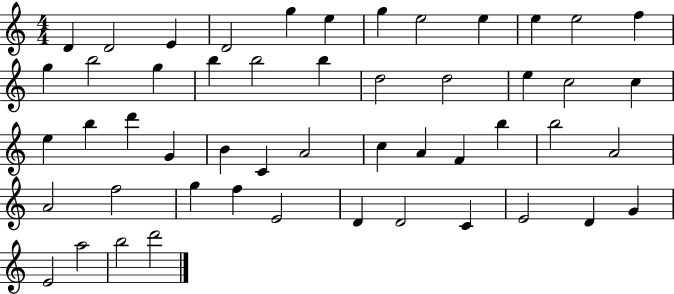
X:1
T:
M:4/4
L:1/8
K:C
D2 D4 E2 | D4 g2 e2 | g2 e4 e2 | e2 e4 f2 |
g2 b4 g2 | b2 b4 b2 | d4 d4 | e2 c4 c2 |
e2 b2 d'2 G2 | B2 C2 A4 | c2 A2 F2 b2 | b4 A4 |
A4 f4 | g2 f2 E4 | D2 D4 C2 | E4 D2 G2 |
E4 a4 | b4 d'4 |]